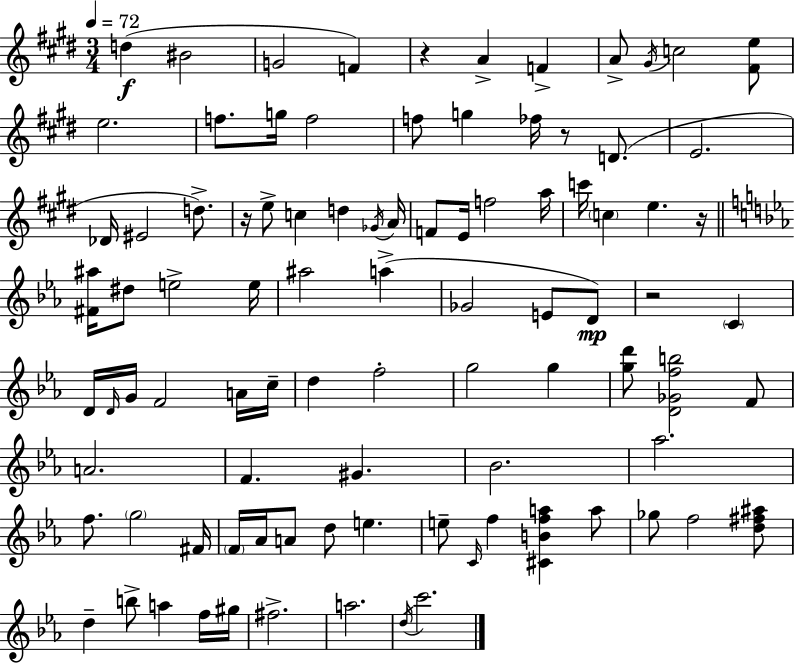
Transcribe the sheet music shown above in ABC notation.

X:1
T:
M:3/4
L:1/8
Q:1/4=72
K:E
(!f!=d2 ^B4 | =G4 =F2) | z2 !accent!A2 !accent!=F2 | !accent!A {/G/2} =c4 [Fe] |
e6 | =f3/2 =g/2 =f4 | =f =g2 _f/2 z (=D3/2 | E6 |
_D/2 ^E4 !accent!=d3/2) | z/2 !accent!e =c2 =d2 {/_G/2} A/2 | =F E/2 =f4 a/2 | =c'/2 =c2 e3 z/2 ||
K:Eb
[^F^a]/2 ^d !accent!=e4 =e/2 | ^a4 (!accent!=a2 | _G4 =E !mp!D) | z4 C2 |
D/2 {D/2} G/2 F4 =A/2 !tenuto!c/2 | d2 .f4 | g4 g2 | [gd'] [D_Gf=b]4 F |
=A6 | F3 ^G3 | B6 | a6 |
f3/2 g4 ^F/2 | F/2 A/2 =A d =e3 | !tenuto!=e {C/2} f2 [^C=Bf=a]2 =a | _g f4 [d^f^a] |
!tenuto!d2 !accent!=b =a2 f/2 ^g/2 | !accent!^f6 | =a6 | {/d/2} c'6 |]